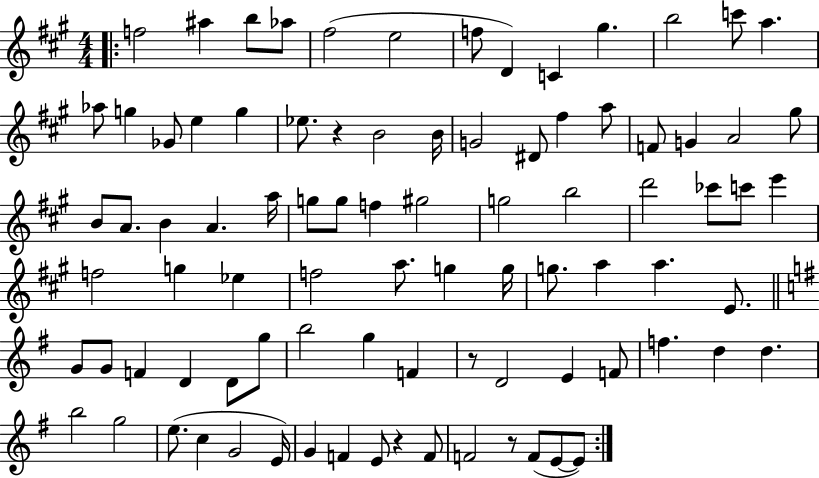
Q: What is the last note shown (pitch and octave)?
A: E4